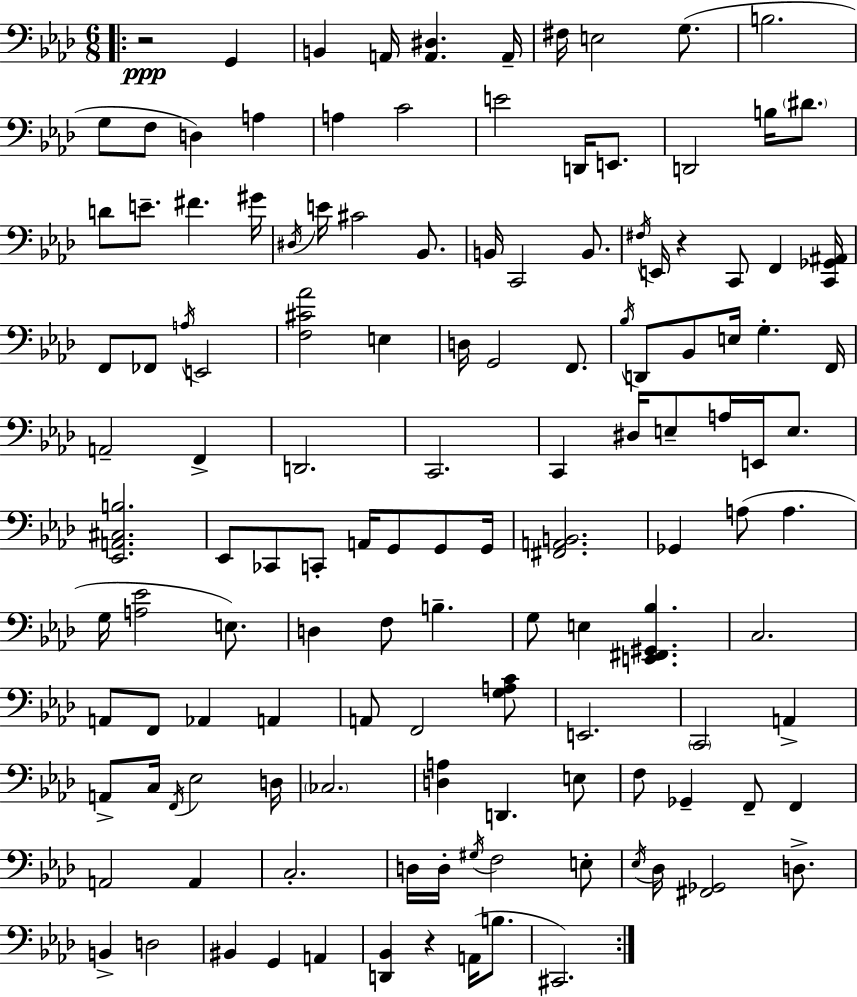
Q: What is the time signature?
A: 6/8